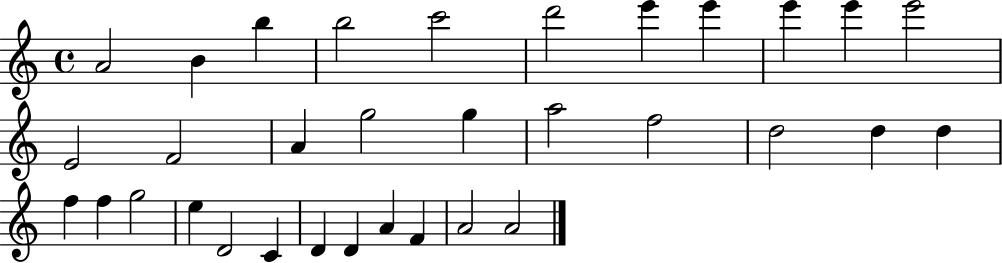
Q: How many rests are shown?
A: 0